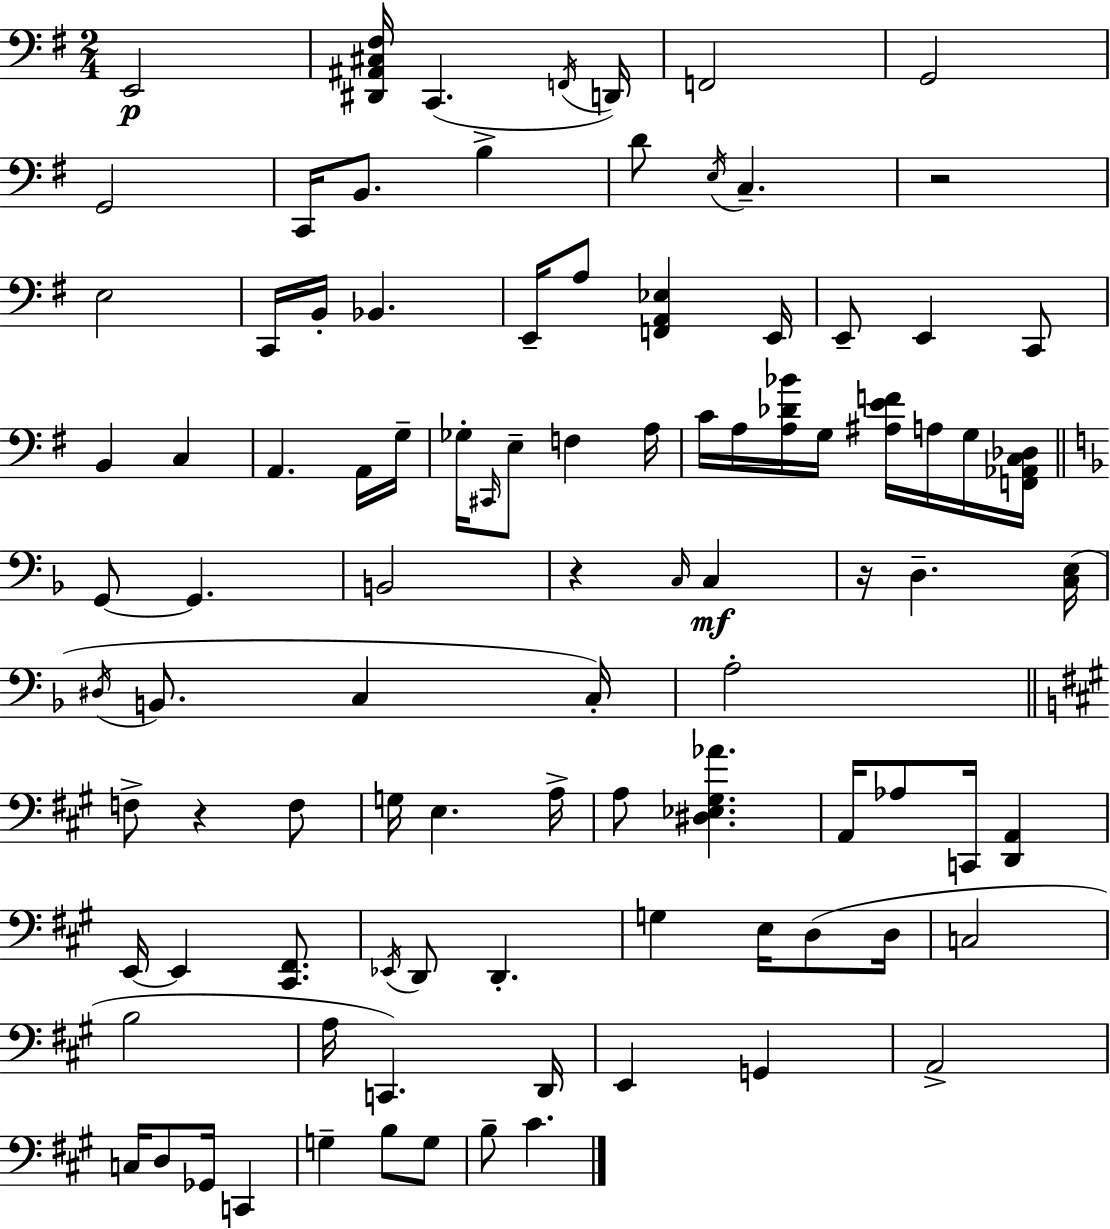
E2/h [D#2,A#2,C#3,F#3]/s C2/q. {F2/s} D2/s F2/h G2/h G2/h C2/s B2/e. B3/q D4/e {E3/s} C3/q. R/h E3/h C2/s B2/s Bb2/q. E2/s A3/e [F2,A2,Eb3]/q E2/s E2/e E2/q C2/e B2/q C3/q A2/q. A2/s G3/s Gb3/s {C#2/s} E3/e F3/q A3/s C4/s A3/s [A3,Db4,Bb4]/s G3/s [A#3,E4,F4]/s A3/s G3/s [F2,Ab2,C3,Db3]/s G2/e G2/q. B2/h R/q {C3/s} C3/q R/s D3/q. [C3,E3]/s {D#3/s} B2/e. C3/q C3/s A3/h F3/e R/q F3/e G3/s E3/q. A3/s A3/e [D#3,Eb3,G#3,Ab4]/q. A2/s Ab3/e C2/s [D2,A2]/q E2/s E2/q [C#2,F#2]/e. {Eb2/s} D2/e D2/q. G3/q E3/s D3/e D3/s C3/h B3/h A3/s C2/q. D2/s E2/q G2/q A2/h C3/s D3/e Gb2/s C2/q G3/q B3/e G3/e B3/e C#4/q.